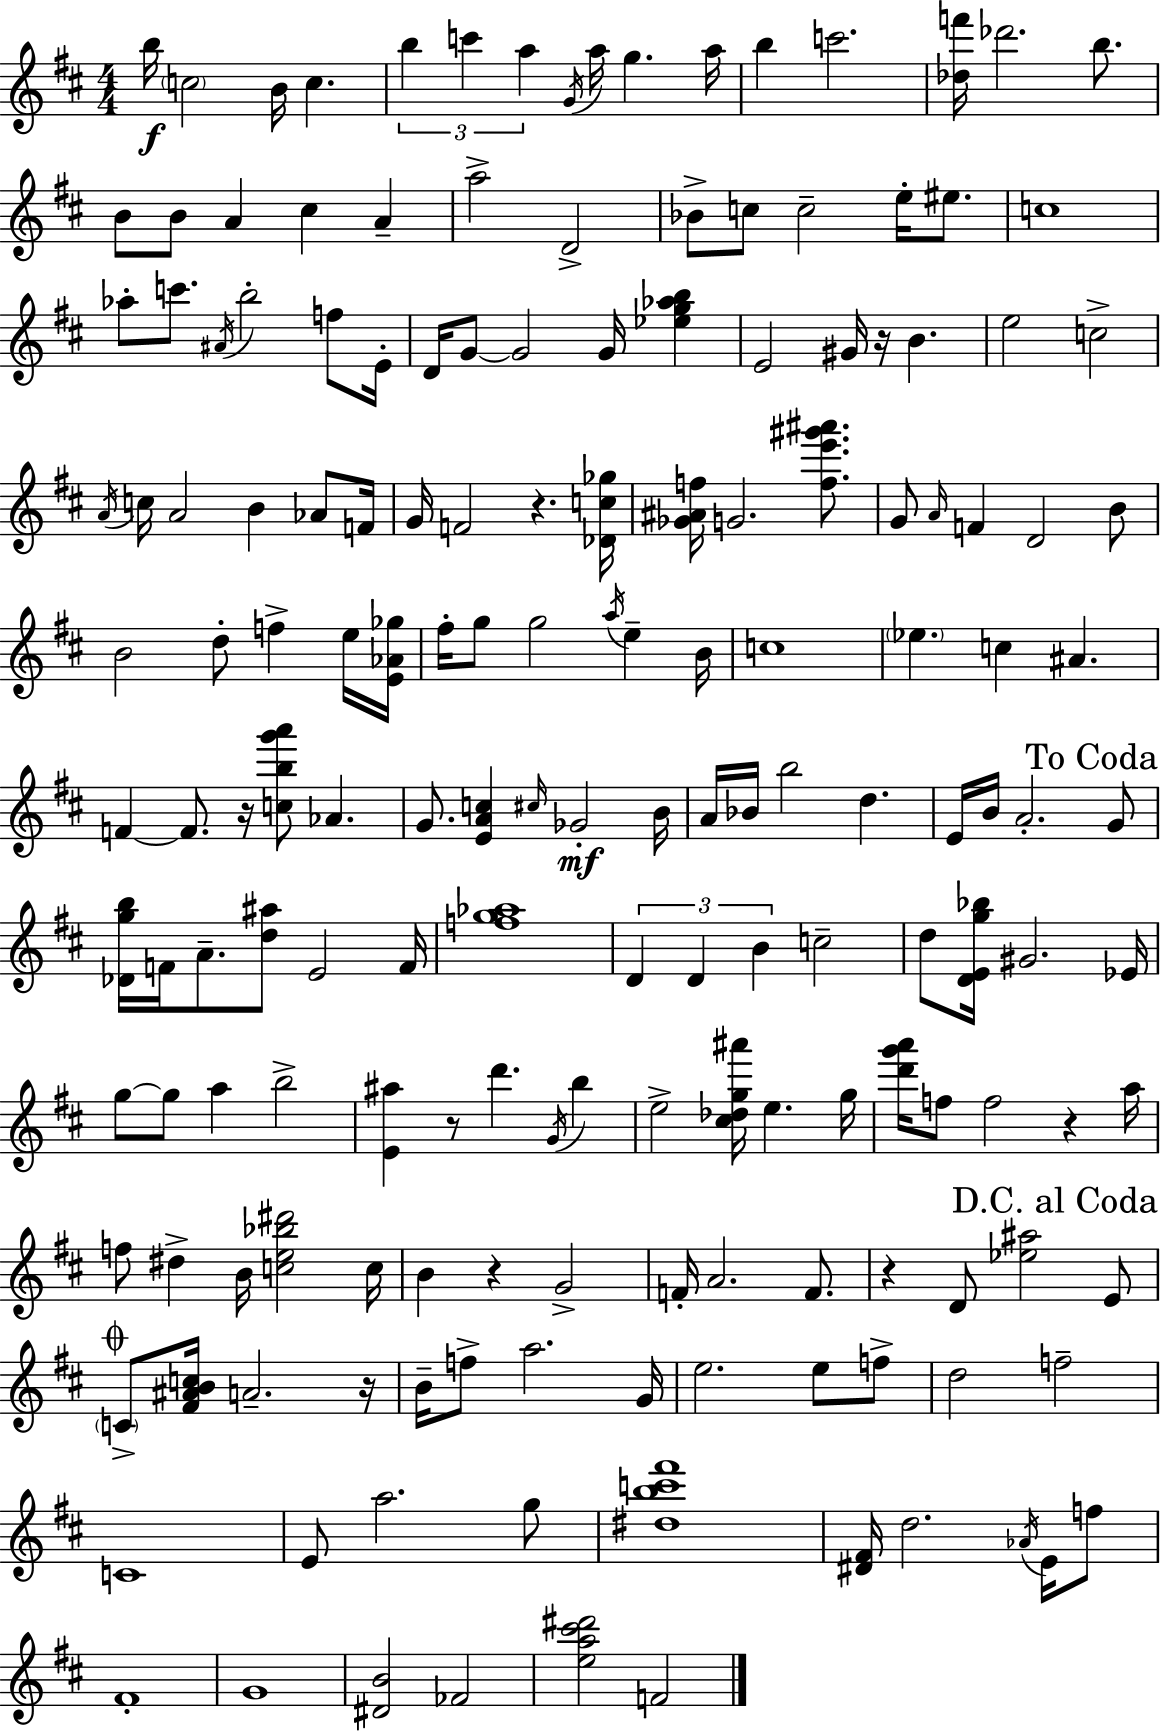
B5/s C5/h B4/s C5/q. 3(B5/q C6/q A5/q) {G4/s} A5/s G5/q. A5/s B5/q C6/h. [Db5,F6]/s Db6/h. B5/e. B4/e B4/e A4/q C#5/q A4/q A5/h D4/h Bb4/e C5/e C5/h E5/s E#5/e. C5/w Ab5/e C6/e. {A#4/s} B5/h F5/e E4/s D4/s G4/e G4/h G4/s [Eb5,G5,Ab5,B5]/q E4/h G#4/s R/s B4/q. E5/h C5/h {A4/s} C5/s A4/h B4/q Ab4/e F4/s G4/s F4/h R/q. [Db4,C5,Gb5]/s [Gb4,A#4,F5]/s G4/h. [F5,E6,G#6,A#6]/e. G4/e {A4/s} F4/q D4/h B4/e B4/h D5/e F5/q E5/s [E4,Ab4,Gb5]/s F#5/s G5/e G5/h {A5/s} E5/q B4/s C5/w Eb5/q. C5/q A#4/q. F4/q F4/e. R/s [C5,B5,G6,A6]/e Ab4/q. G4/e. [E4,A4,C5]/q {C#5/s} Gb4/h B4/s A4/s Bb4/s B5/h D5/q. E4/s B4/s A4/h. G4/e [Db4,G5,B5]/s F4/s A4/e. [D5,A#5]/e E4/h F4/s [F5,G5,Ab5]/w 3(D4/q D4/q B4/q) C5/h D5/e [D4,E4,G5,Bb5]/s G#4/h. Eb4/s G5/e G5/e A5/q B5/h [E4,A#5]/q R/e D6/q. {G4/s} B5/q E5/h [C#5,Db5,G5,A#6]/s E5/q. G5/s [D6,G6,A6]/s F5/e F5/h R/q A5/s F5/e D#5/q B4/s [C5,E5,Bb5,D#6]/h C5/s B4/q R/q G4/h F4/s A4/h. F4/e. R/q D4/e [Eb5,A#5]/h E4/e C4/e [F#4,A#4,B4,C5]/s A4/h. R/s B4/s F5/e A5/h. G4/s E5/h. E5/e F5/e D5/h F5/h C4/w E4/e A5/h. G5/e [D#5,B5,C6,F#6]/w [D#4,F#4]/s D5/h. {Ab4/s} E4/s F5/e F#4/w G4/w [D#4,B4]/h Fb4/h [E5,A5,C#6,D#6]/h F4/h